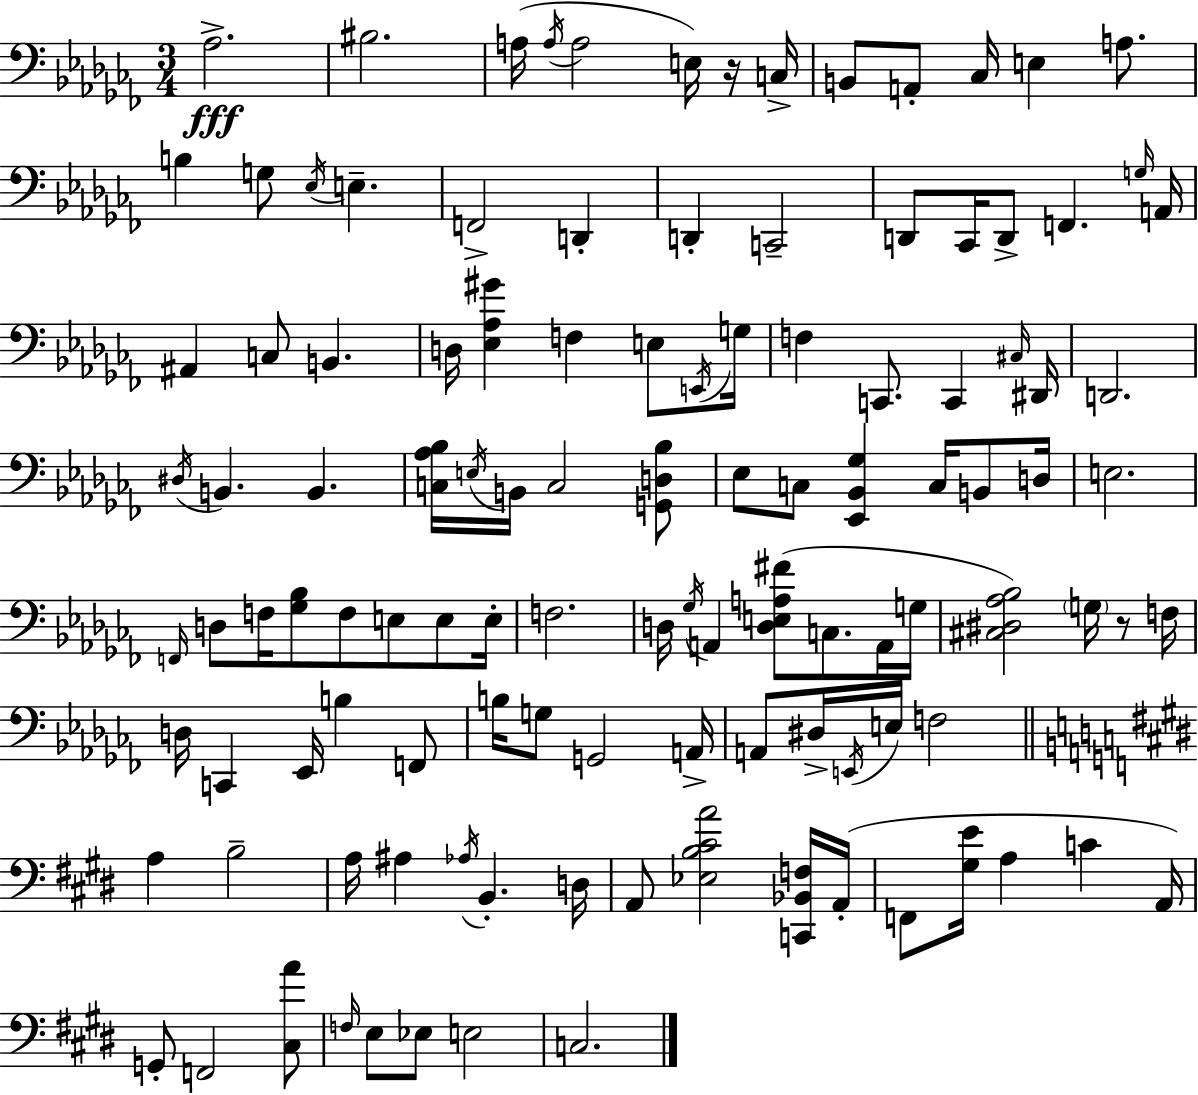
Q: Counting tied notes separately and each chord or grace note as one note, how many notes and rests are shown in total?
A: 115